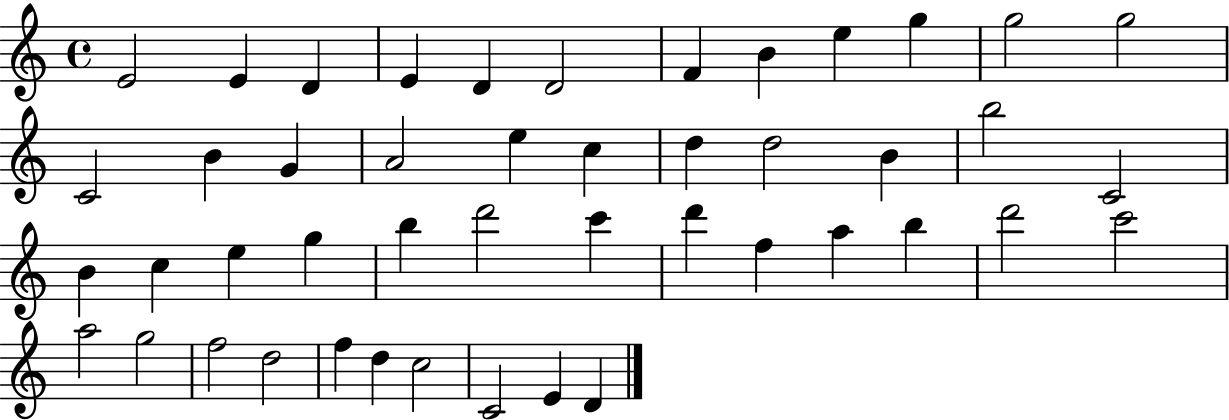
E4/h E4/q D4/q E4/q D4/q D4/h F4/q B4/q E5/q G5/q G5/h G5/h C4/h B4/q G4/q A4/h E5/q C5/q D5/q D5/h B4/q B5/h C4/h B4/q C5/q E5/q G5/q B5/q D6/h C6/q D6/q F5/q A5/q B5/q D6/h C6/h A5/h G5/h F5/h D5/h F5/q D5/q C5/h C4/h E4/q D4/q